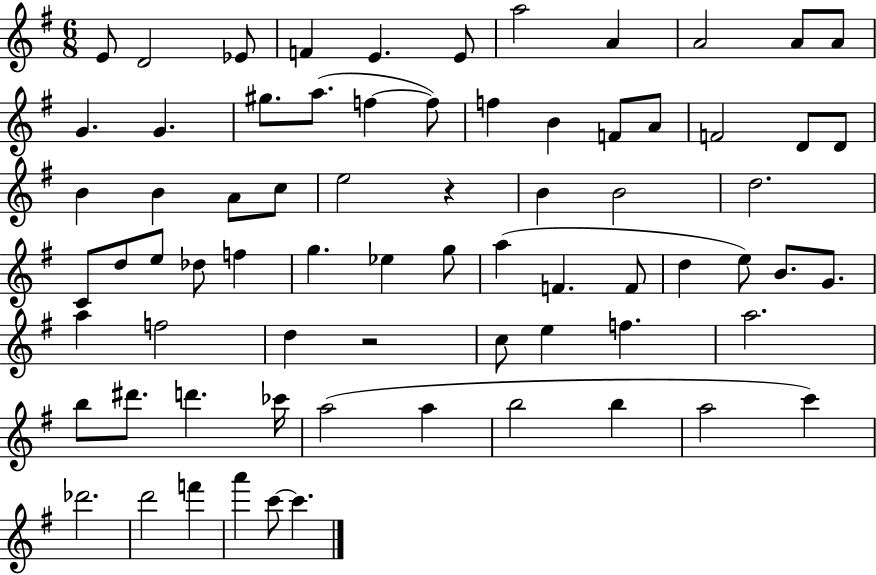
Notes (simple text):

E4/e D4/h Eb4/e F4/q E4/q. E4/e A5/h A4/q A4/h A4/e A4/e G4/q. G4/q. G#5/e. A5/e. F5/q F5/e F5/q B4/q F4/e A4/e F4/h D4/e D4/e B4/q B4/q A4/e C5/e E5/h R/q B4/q B4/h D5/h. C4/e D5/e E5/e Db5/e F5/q G5/q. Eb5/q G5/e A5/q F4/q. F4/e D5/q E5/e B4/e. G4/e. A5/q F5/h D5/q R/h C5/e E5/q F5/q. A5/h. B5/e D#6/e. D6/q. Cb6/s A5/h A5/q B5/h B5/q A5/h C6/q Db6/h. D6/h F6/q A6/q C6/e C6/q.